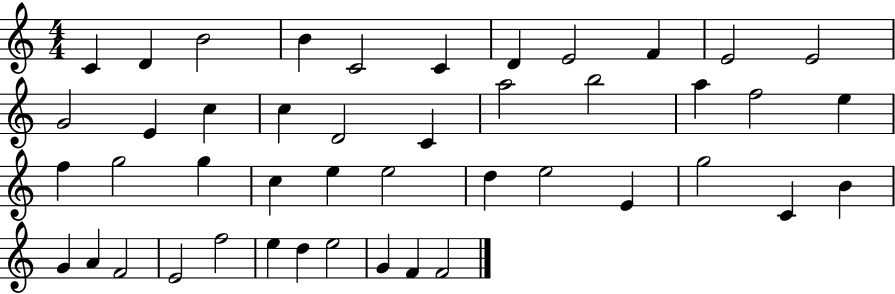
{
  \clef treble
  \numericTimeSignature
  \time 4/4
  \key c \major
  c'4 d'4 b'2 | b'4 c'2 c'4 | d'4 e'2 f'4 | e'2 e'2 | \break g'2 e'4 c''4 | c''4 d'2 c'4 | a''2 b''2 | a''4 f''2 e''4 | \break f''4 g''2 g''4 | c''4 e''4 e''2 | d''4 e''2 e'4 | g''2 c'4 b'4 | \break g'4 a'4 f'2 | e'2 f''2 | e''4 d''4 e''2 | g'4 f'4 f'2 | \break \bar "|."
}